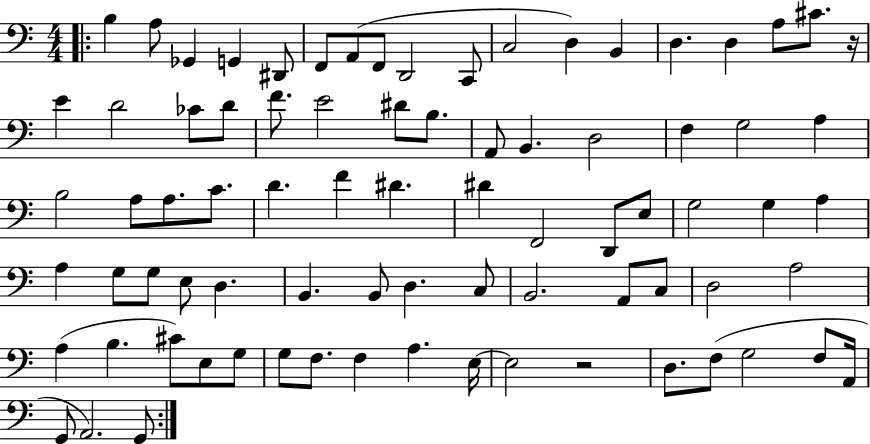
{
  \clef bass
  \numericTimeSignature
  \time 4/4
  \key c \major
  \repeat volta 2 { \bar ".|:" b4 a8 ges,4 g,4 dis,8 | f,8 a,8( f,8 d,2 c,8 | c2 d4) b,4 | d4. d4 a8 cis'8. r16 | \break e'4 d'2 ces'8 d'8 | f'8. e'2 dis'8 b8. | a,8 b,4. d2 | f4 g2 a4 | \break b2 a8 a8. c'8. | d'4. f'4 dis'4. | dis'4 f,2 d,8 e8 | g2 g4 a4 | \break a4 g8 g8 e8 d4. | b,4. b,8 d4. c8 | b,2. a,8 c8 | d2 a2 | \break a4( b4. cis'8) e8 g8 | g8 f8. f4 a4. e16~ | e2 r2 | d8. f8( g2 f8 a,16 | \break g,8 a,2.) g,8 | }
}